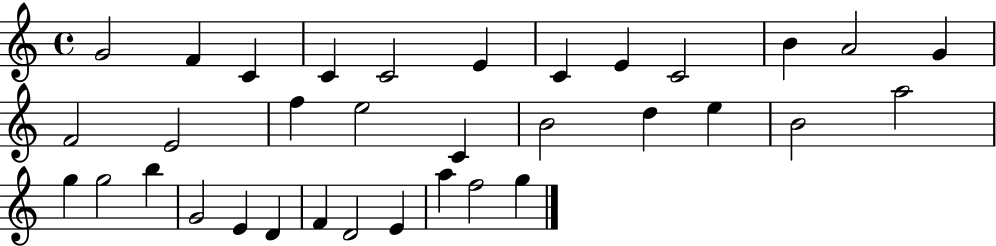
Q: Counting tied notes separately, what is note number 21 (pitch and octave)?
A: B4